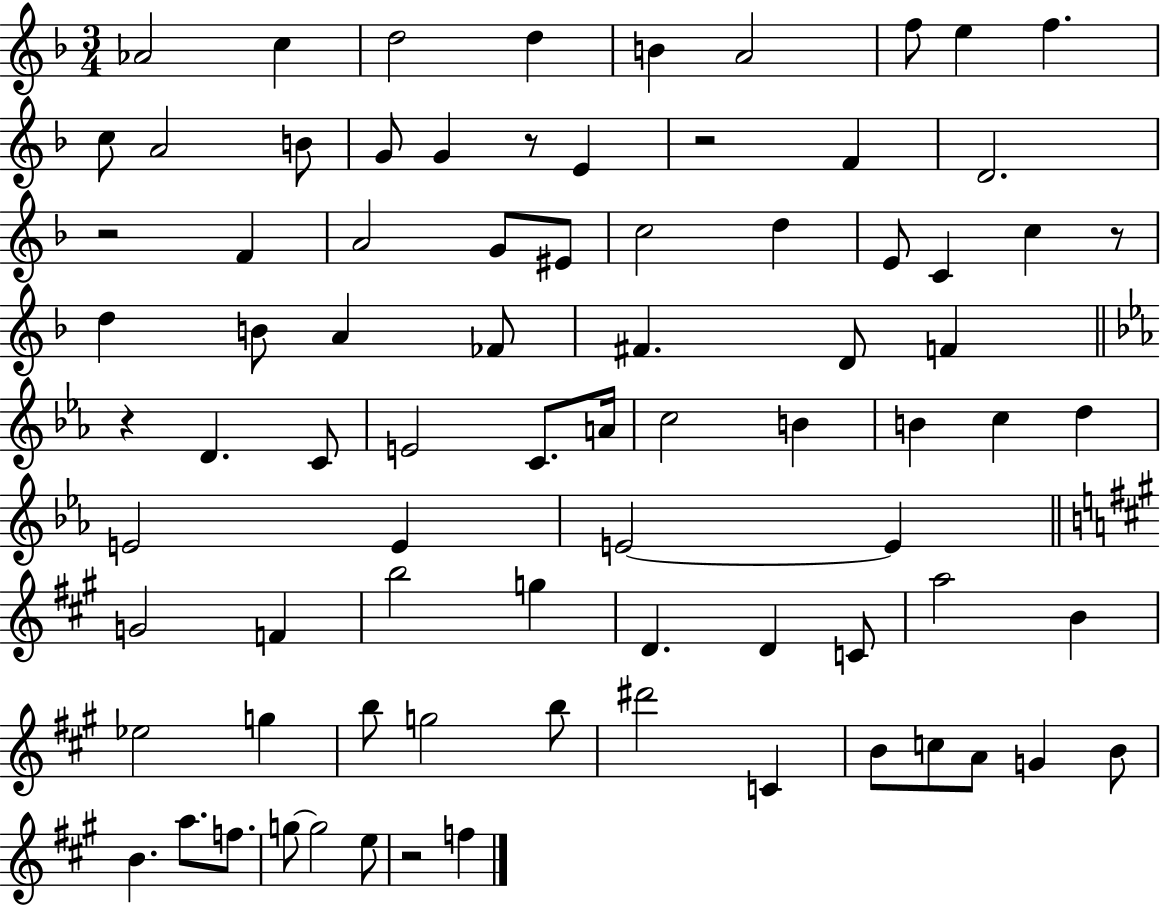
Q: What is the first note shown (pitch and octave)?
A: Ab4